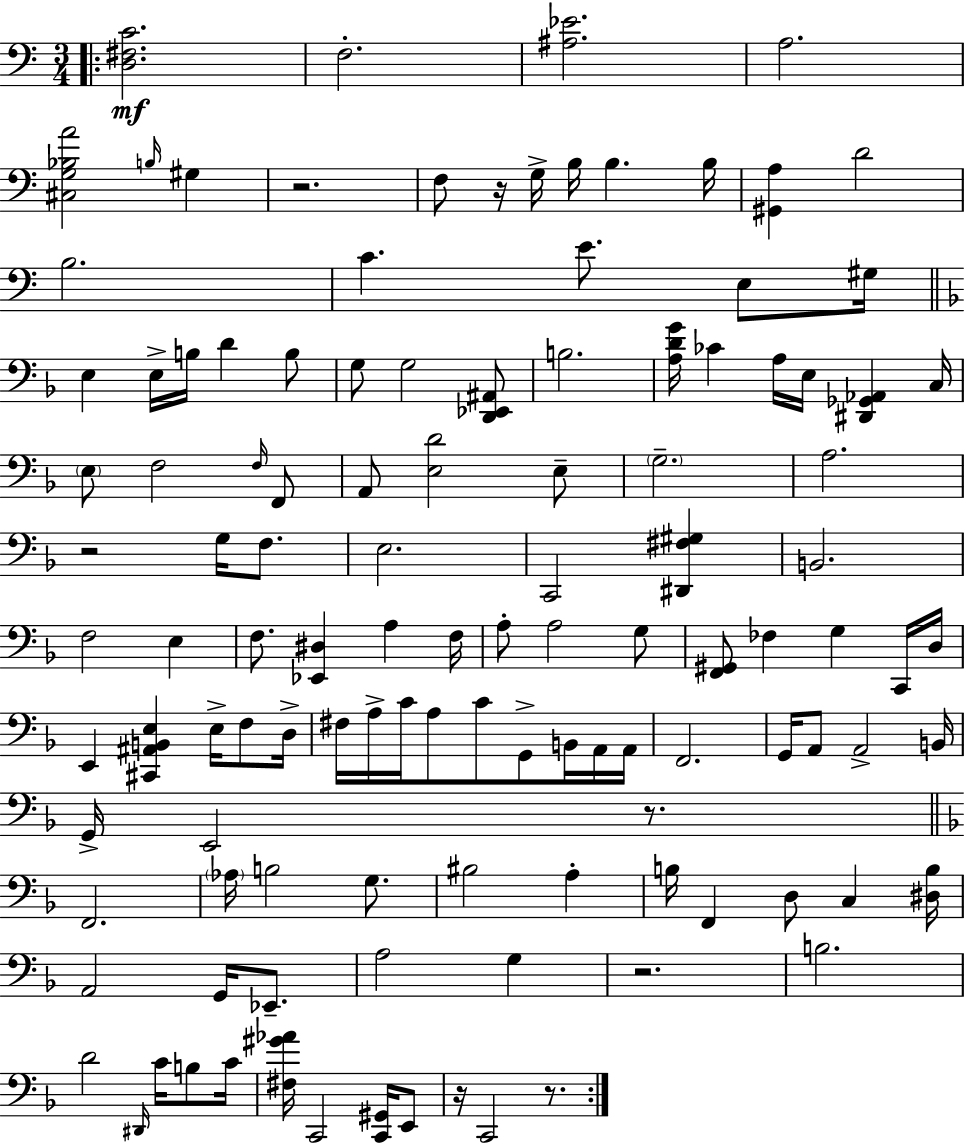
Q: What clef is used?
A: bass